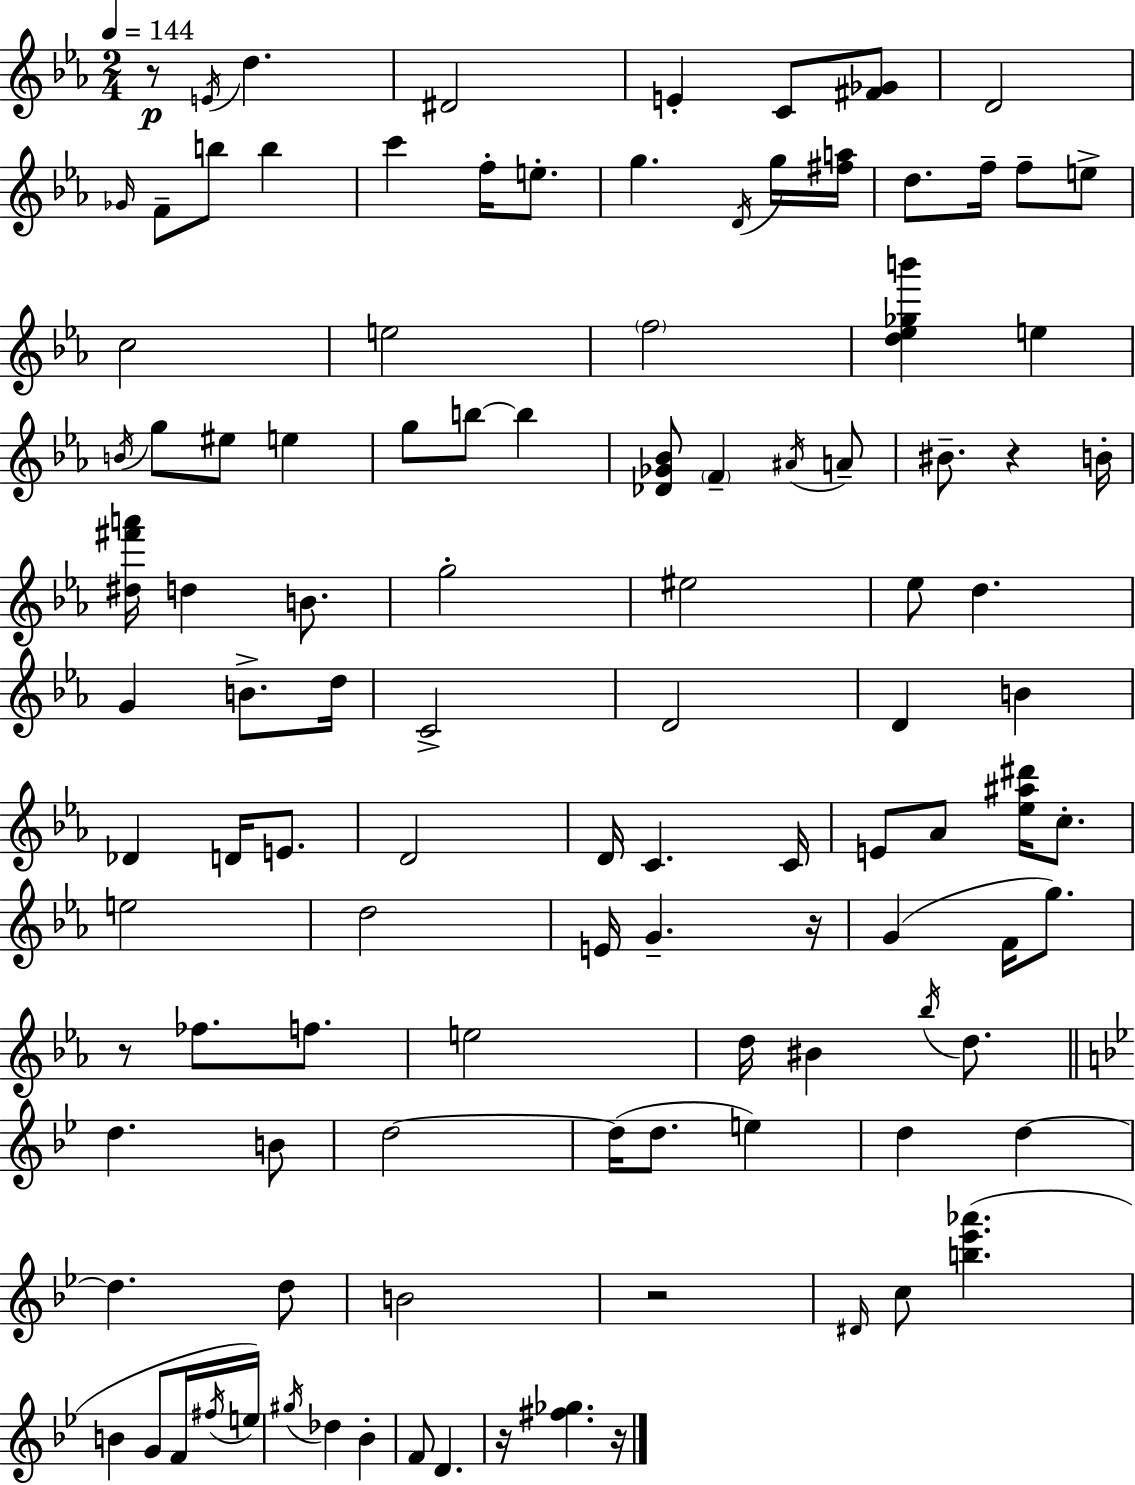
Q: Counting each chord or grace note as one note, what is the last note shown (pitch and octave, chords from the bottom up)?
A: [F#5,Gb5]